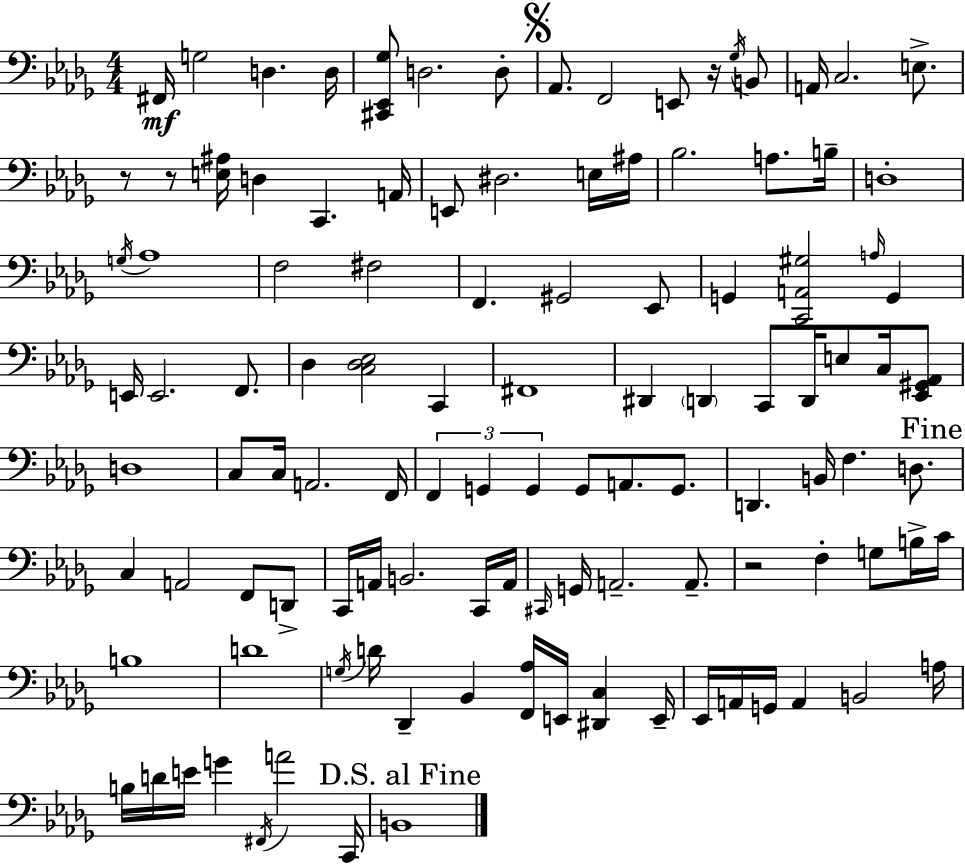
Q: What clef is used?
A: bass